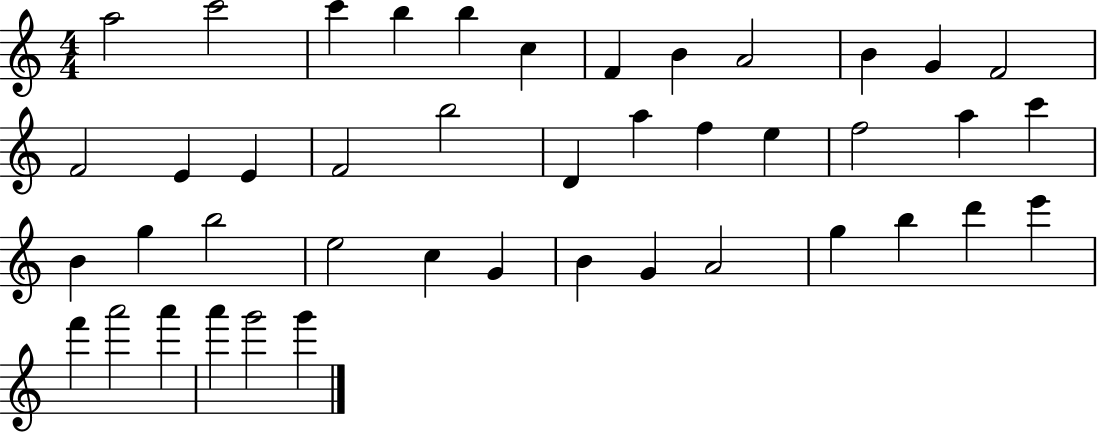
X:1
T:
M:4/4
L:1/8
K:C
a4 c'4 | c'2 b2 b2 c2 | F2 B2 A4 | B2 G2 F4 |
F4 E2 E2 | F4 b4 | D2 a2 f2 e2 | f4 a2 c'2 |
B2 g2 b4 | e4 c2 G2 | B2 G2 A4 | g2 b2 d'2 e'2 |
f'2 a'4 a'2 | a'2 g'4 g'2 |]